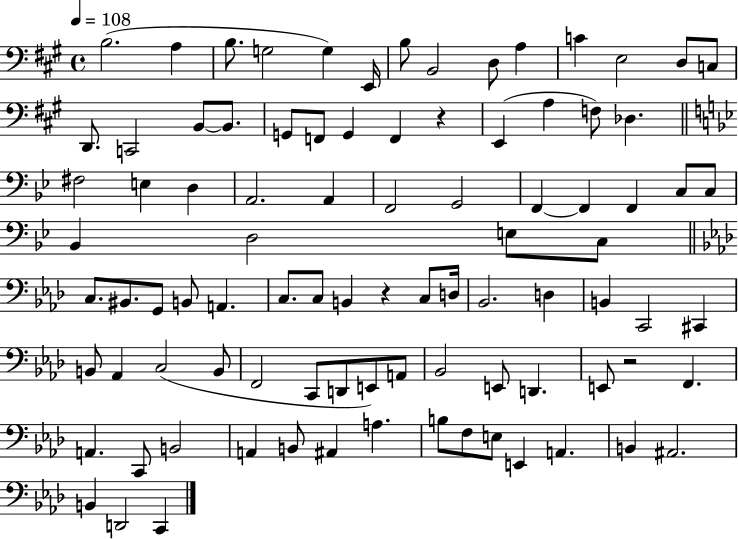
{
  \clef bass
  \time 4/4
  \defaultTimeSignature
  \key a \major
  \tempo 4 = 108
  b2.( a4 | b8. g2 g4) e,16 | b8 b,2 d8 a4 | c'4 e2 d8 c8 | \break d,8. c,2 b,8~ b,8. | g,8 f,8 g,4 f,4 r4 | e,4( a4 f8) des4. | \bar "||" \break \key bes \major fis2 e4 d4 | a,2. a,4 | f,2 g,2 | f,4~ f,4 f,4 c8 c8 | \break bes,4 d2 e8 c8 | \bar "||" \break \key aes \major c8. bis,8. g,8 b,8 a,4. | c8. c8 b,4 r4 c8 d16 | bes,2. d4 | b,4 c,2 cis,4 | \break b,8 aes,4 c2( b,8 | f,2 c,8 d,8 e,8) a,8 | bes,2 e,8 d,4. | e,8 r2 f,4. | \break a,4. c,8 b,2 | a,4 b,8 ais,4 a4. | b8 f8 e8 e,4 a,4. | b,4 ais,2. | \break b,4 d,2 c,4 | \bar "|."
}